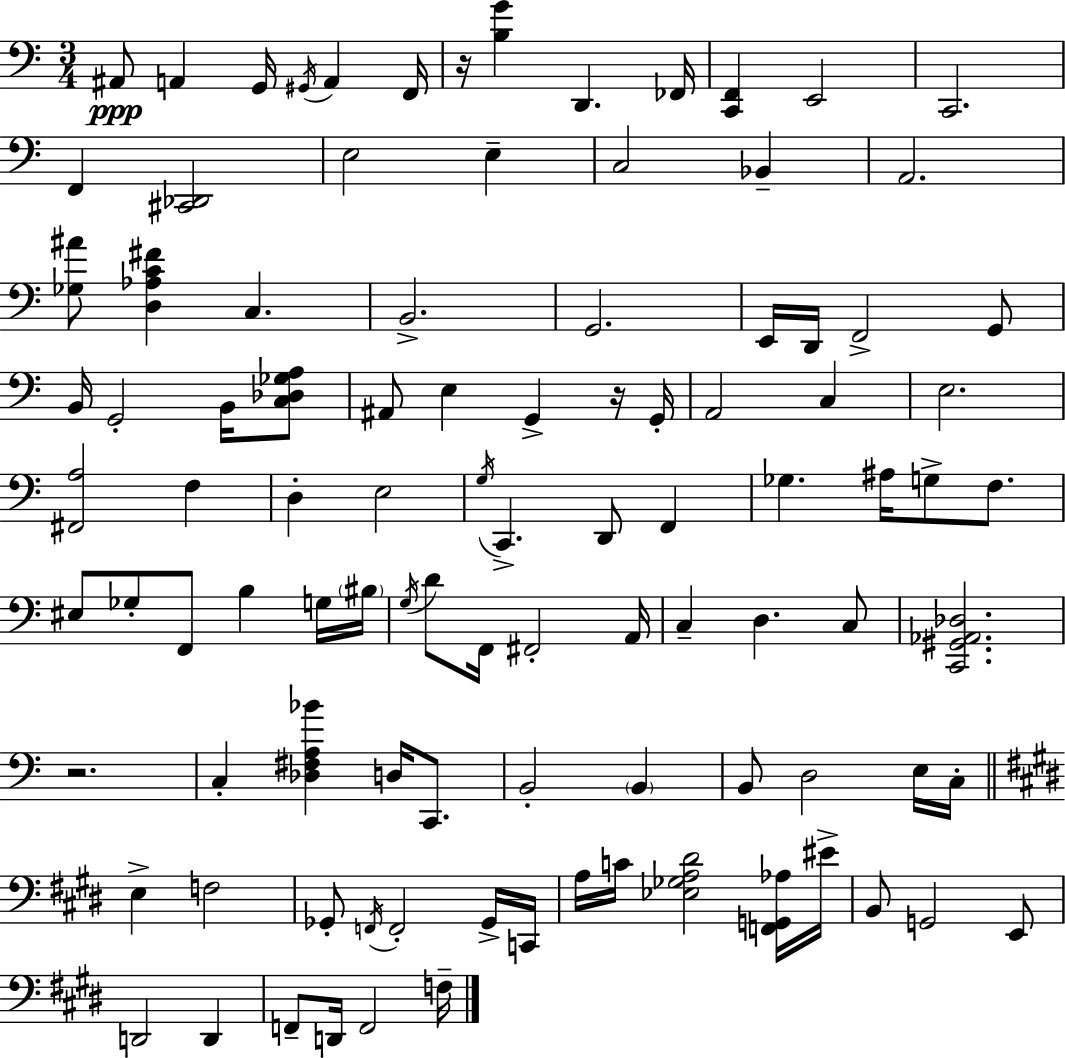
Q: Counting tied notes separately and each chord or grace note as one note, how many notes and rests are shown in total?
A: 100